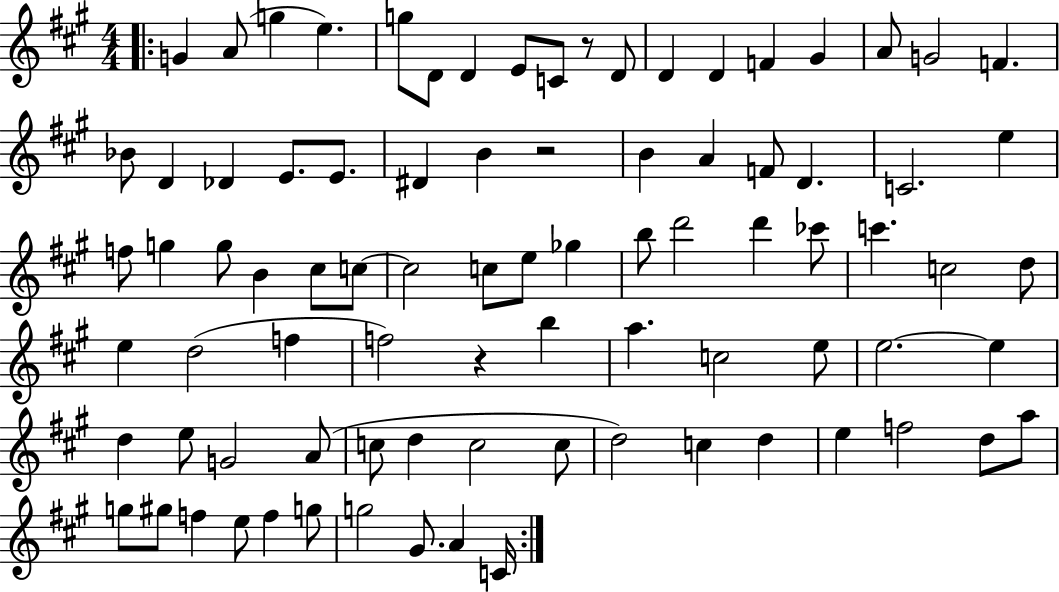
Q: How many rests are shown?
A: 3